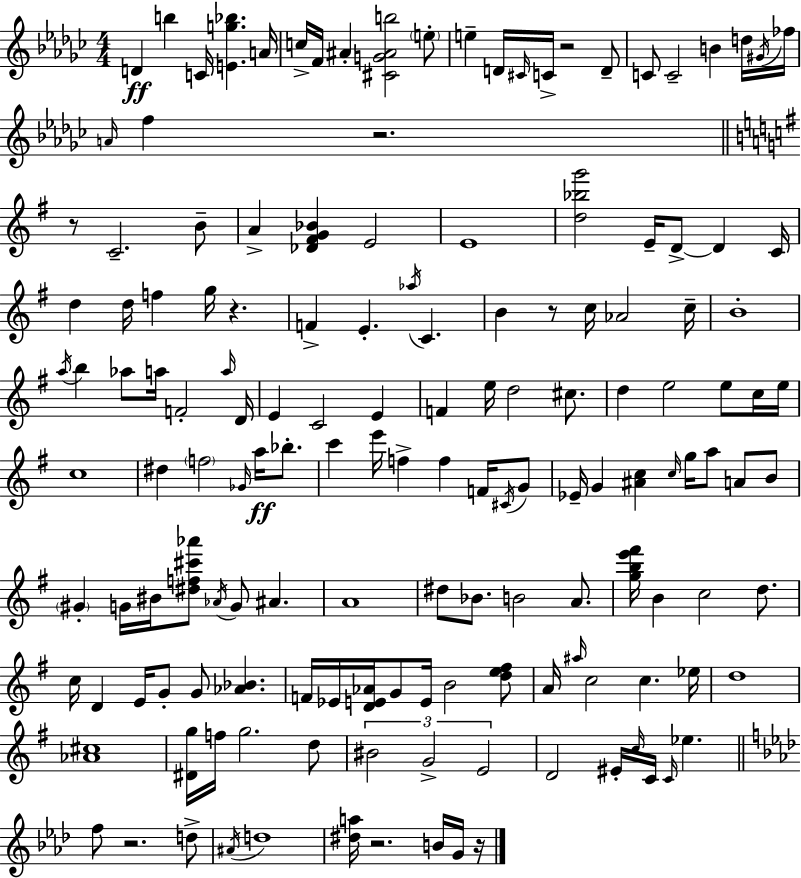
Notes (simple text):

D4/q B5/q C4/s [E4,G5,Bb5]/q. A4/s C5/s F4/s A#4/q [C#4,G4,A#4,B5]/h E5/e E5/q D4/s {C#4/s} C4/s R/h D4/e C4/e C4/h B4/q D5/s {G#4/s} Fb5/s {A4/s} F5/q R/h. R/e C4/h. B4/e A4/q [Db4,F#4,G4,Bb4]/q E4/h E4/w [D5,Bb5,G6]/h E4/s D4/e D4/q C4/s D5/q D5/s F5/q G5/s R/q. F4/q E4/q. {Ab5/s} C4/q. B4/q R/e C5/s Ab4/h C5/s B4/w {A5/s} B5/q Ab5/e A5/s F4/h {A5/s} D4/s E4/q C4/h E4/q F4/q E5/s D5/h C#5/e. D5/q E5/h E5/e C5/s E5/s C5/w D#5/q F5/h {Gb4/s} A5/s Bb5/e. C6/q E6/s F5/q F5/q F4/s {C#4/s} G4/e Eb4/s G4/q [A#4,C5]/q {C5/s} G5/s A5/e A4/e B4/e G#4/q G4/s B#4/s [D#5,F5,C#6,Ab6]/e {Ab4/s} G4/e A#4/q. A4/w D#5/e Bb4/e. B4/h A4/e. [G5,B5,E6,F#6]/s B4/q C5/h D5/e. C5/s D4/q E4/s G4/e G4/e [Ab4,Bb4]/q. F4/s Eb4/s [D4,E4,Ab4]/s G4/e E4/s B4/h [D5,E5,F#5]/e A4/s {A#5/s} C5/h C5/q. Eb5/s D5/w [Ab4,C#5]/w [D#4,G5]/s F5/s G5/h. D5/e 3(B#4/h G4/h E4/h) D4/h E#4/s {C5/s} C4/s {C4/s} Eb5/q. F5/e R/h. D5/e {A#4/s} D5/w [D#5,A5]/s R/h. B4/s G4/s R/s